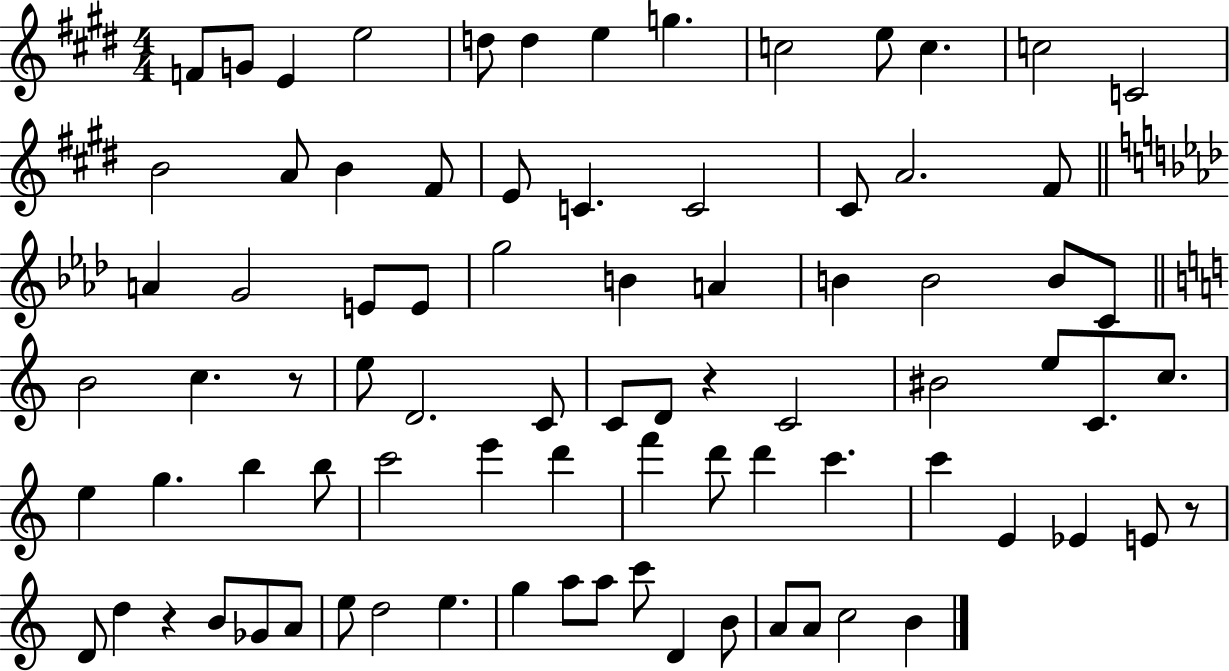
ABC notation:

X:1
T:
M:4/4
L:1/8
K:E
=F =G E2 e4 | =d =d2 e2 =g3 | =c4 e =c3 | =c4 =C4 |
B4 A B2 F | E =C3 =C4 | C A6 F ||
K:Fm
=A2 G4 =E =E | g4 =B2 =A2 | =B2 =B4 =B C ||
K:C
B4 c3 z | e D6 C | C D z2 C4 | ^B4 e C3/2 c3/2 |
e2 g3 b2 b | c'4 e'2 d'2 | f'2 d' d'2 c'3 | c'2 E2 _E2 =E z |
D d2 z2 B _G A | e d4 e3 | g2 a a c' D2 B | A A c4 B2 |]